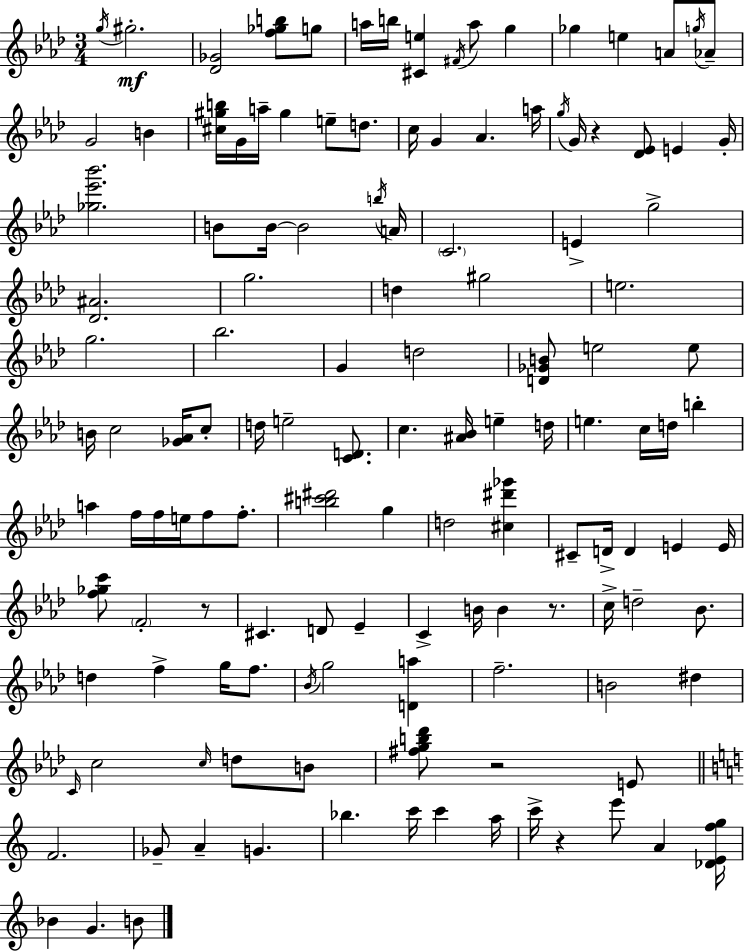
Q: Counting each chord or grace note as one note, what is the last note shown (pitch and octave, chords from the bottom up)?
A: B4